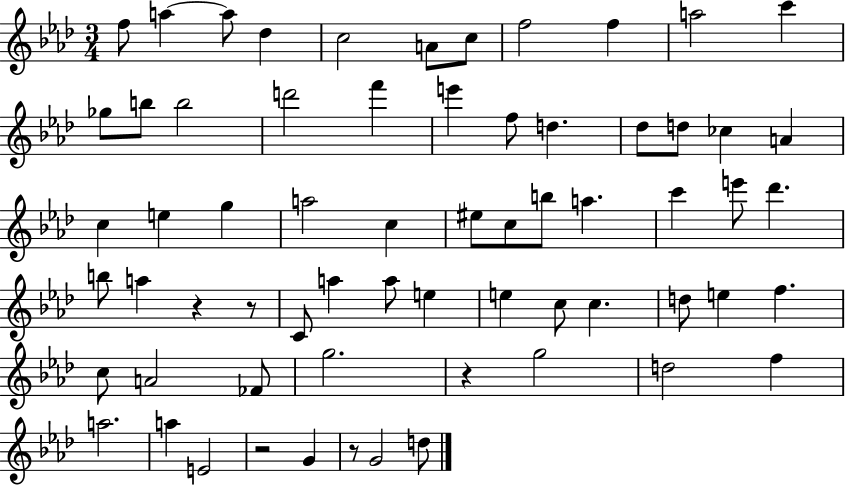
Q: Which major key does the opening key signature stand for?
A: Ab major